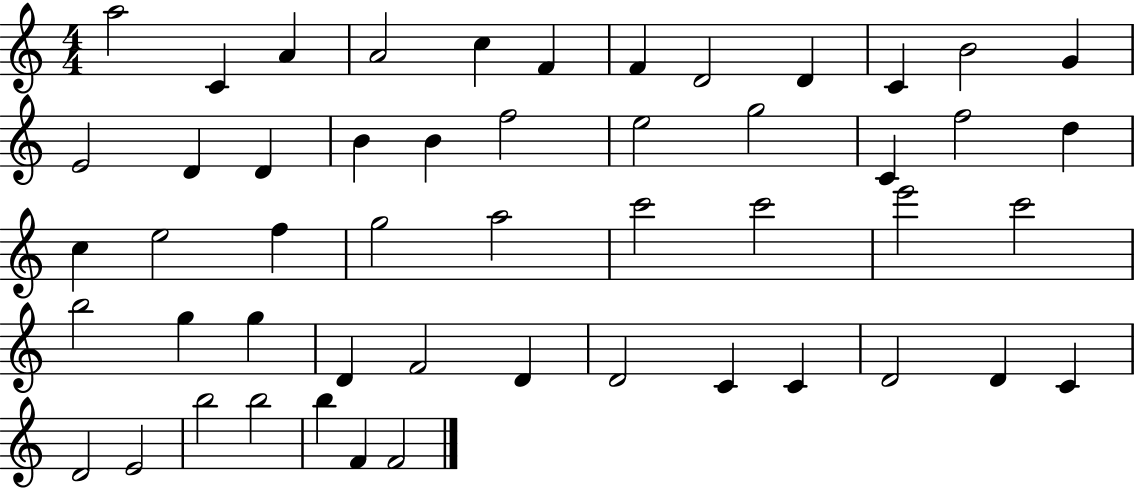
X:1
T:
M:4/4
L:1/8
K:C
a4 C2 A2 | A4 c2 F2 | F2 D4 D2 | C2 B4 G2 |
E4 D2 D2 | B2 B2 f4 | e4 g4 | C2 f4 d2 |
c2 e4 f2 | g4 a4 | c'4 c'4 | e'4 c'4 |
b4 g2 g2 | D2 F4 D2 | D4 C2 C2 | D4 D2 C2 |
D4 E4 | b4 b4 | b2 F2 F4 |]